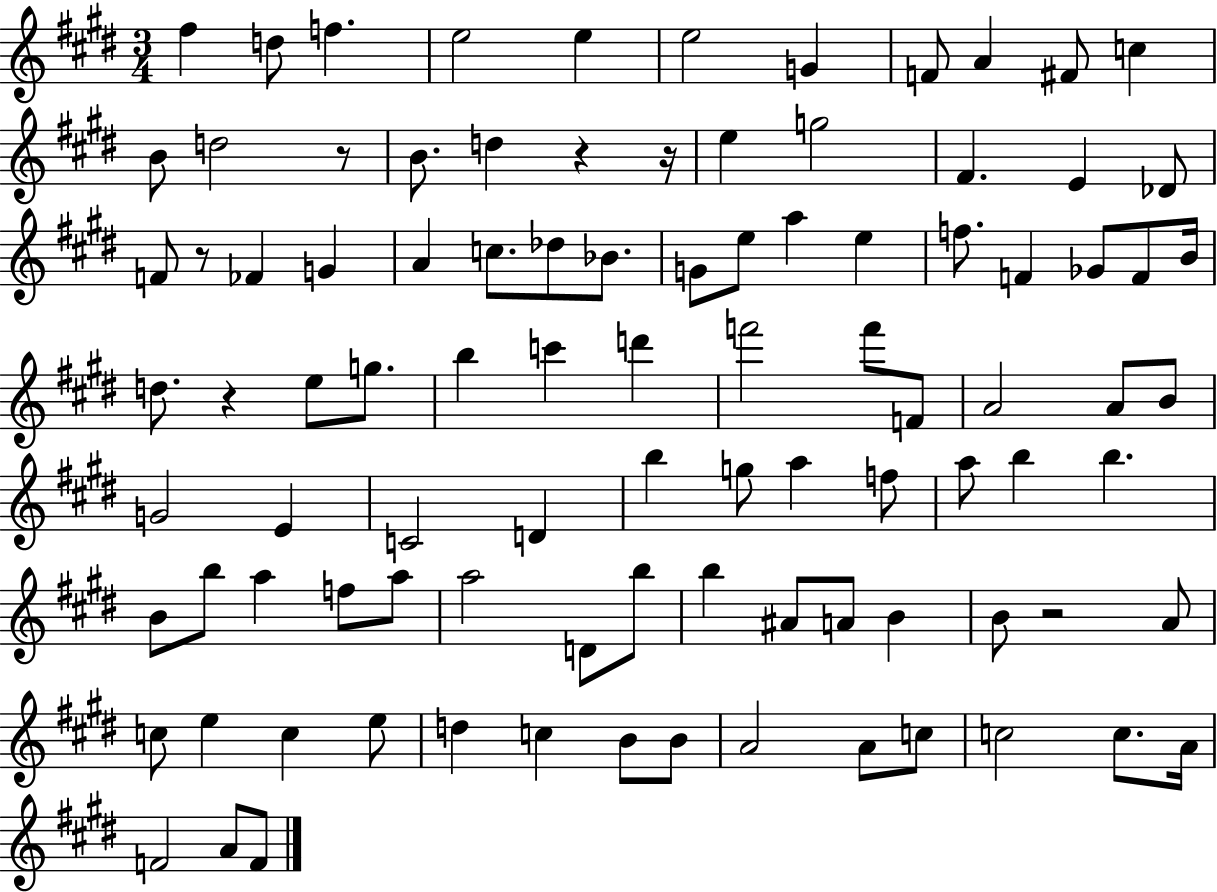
X:1
T:
M:3/4
L:1/8
K:E
f2 =d =f3 | e4 e2 | e4 =G2 | =F A2 ^F =c2 |
B =d4 z | B3/2 =d2 z2 z/2 | e2 =g4 | F3 E2 _D |
=F z _F2 =G2 | A2 =c3/2 _d _B3/2 | =G e a2 e2 | =f3/2 =F2 _G =F B/2 |
=d3/2 z2 e =g3/2 | b2 =c'2 =d'2 | =f'4 =f' =F | A4 A B |
=G4 E2 | =C4 =D2 | b2 =g a2 =f | a b2 b3 |
B b a2 =f a | a4 =D b | b2 ^A =A B2 | B z4 A |
=c e2 =c2 e | =d2 =c2 B B | A4 A =c | =c4 =c3/2 A/2 |
=F4 A =F |]